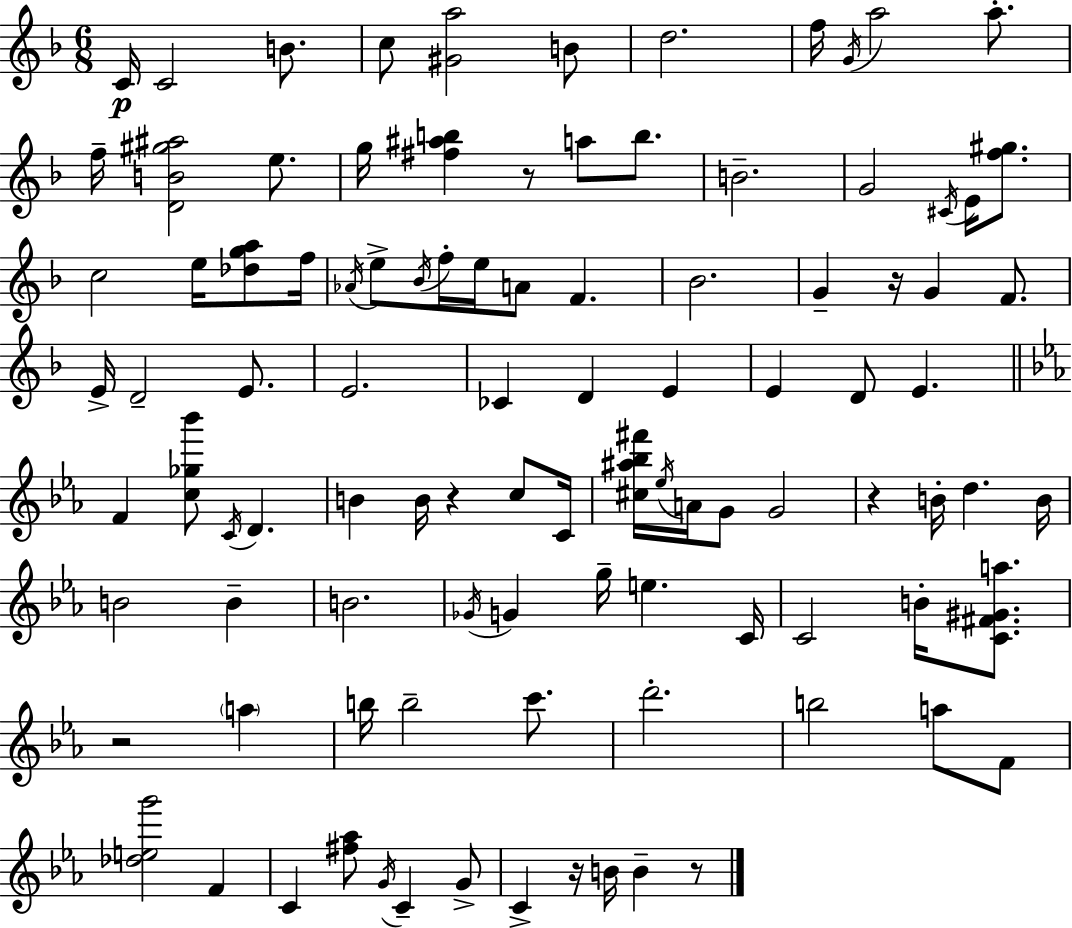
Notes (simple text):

C4/s C4/h B4/e. C5/e [G#4,A5]/h B4/e D5/h. F5/s {G4/s} A5/h A5/e. F5/s [D4,B4,G#5,A#5]/h E5/e. G5/s [F#5,A#5,B5]/q R/e A5/e B5/e. B4/h. G4/h {C#4/s} E4/s [F5,G#5]/e. C5/h E5/s [Db5,G5,A5]/e F5/s {Ab4/s} E5/e {Bb4/s} F5/s E5/s A4/e F4/q. Bb4/h. G4/q R/s G4/q F4/e. E4/s D4/h E4/e. E4/h. Cb4/q D4/q E4/q E4/q D4/e E4/q. F4/q [C5,Gb5,Bb6]/e {C4/s} D4/q. B4/q B4/s R/q C5/e C4/s [C#5,A#5,Bb5,F#6]/s {Eb5/s} A4/s G4/e G4/h R/q B4/s D5/q. B4/s B4/h B4/q B4/h. {Gb4/s} G4/q G5/s E5/q. C4/s C4/h B4/s [C4,F#4,G#4,A5]/e. R/h A5/q B5/s B5/h C6/e. D6/h. B5/h A5/e F4/e [Db5,E5,G6]/h F4/q C4/q [F#5,Ab5]/e {G4/s} C4/q G4/e C4/q R/s B4/s B4/q R/e